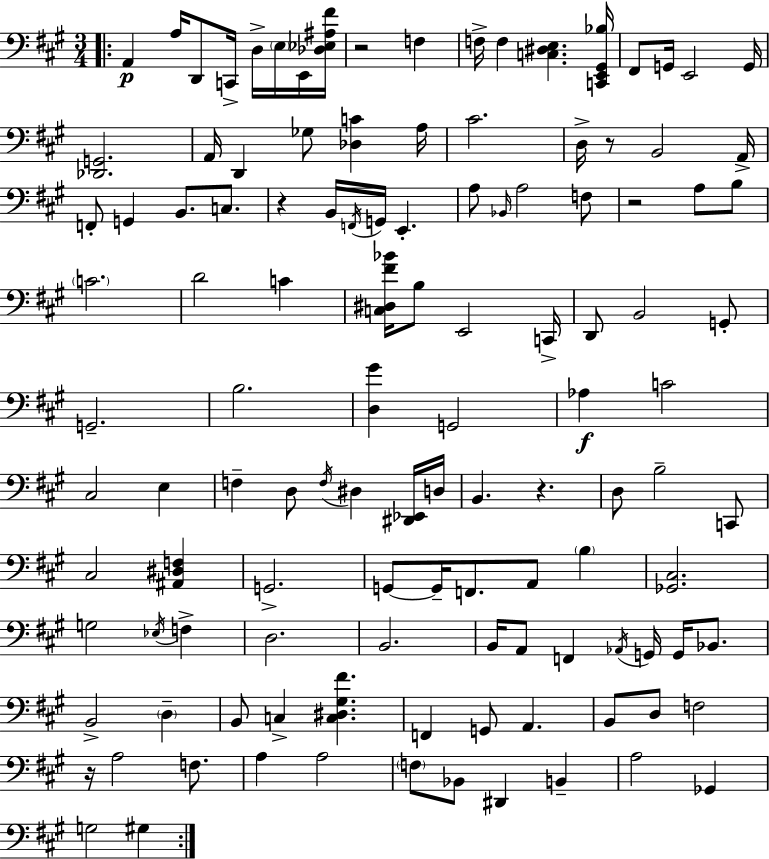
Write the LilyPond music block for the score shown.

{
  \clef bass
  \numericTimeSignature
  \time 3/4
  \key a \major
  \repeat volta 2 { \bar ".|:" a,4\p a16 d,8 c,16-> d16-> \parenthesize e16 e,16 <des ees ais fis'>16 | r2 f4 | f16-> f4 <c dis e>4. <c, e, gis, bes>16 | fis,8 g,16 e,2 g,16 | \break <des, g,>2. | a,16 d,4 ges8 <des c'>4 a16 | cis'2. | d16-> r8 b,2 a,16-> | \break f,8-. g,4 b,8. c8. | r4 b,16 \acciaccatura { f,16 } g,16 e,4.-. | a8 \grace { bes,16 } a2 f8 | r2 a8 b8 | \break \parenthesize c'2. | d'2 c'4 | <c dis fis' bes'>16 b8 e,2 c,16-> | d,8 b,2 g,8-. | \break g,2.-- | b2. | <d gis'>4 g,2 | aes4\f c'2 | \break cis2 e4 | f4-- d8 \acciaccatura { f16 } dis4 <dis, ees,>16 d16 | b,4. r4. | d8 b2-- c,8 | \break cis2 <ais, dis f>4 | g,2.-> | g,8~ g,16-- f,8. a,8 \parenthesize b4 | <ges, cis>2. | \break g2 \acciaccatura { ees16 } f4-> | d2. | b,2. | b,16 a,8 f,4 \acciaccatura { aes,16 } g,16 g,16 bes,8. | \break b,2-> \parenthesize d4-- | b,8 c4-> <c dis gis fis'>4. | f,4 g,8 a,4. | b,8 d8 f2 | \break r16 a2 f8. | a4 a2 | \parenthesize f8 bes,8 dis,4 b,4-- | a2 ges,4 | \break g2 gis4 | }
}